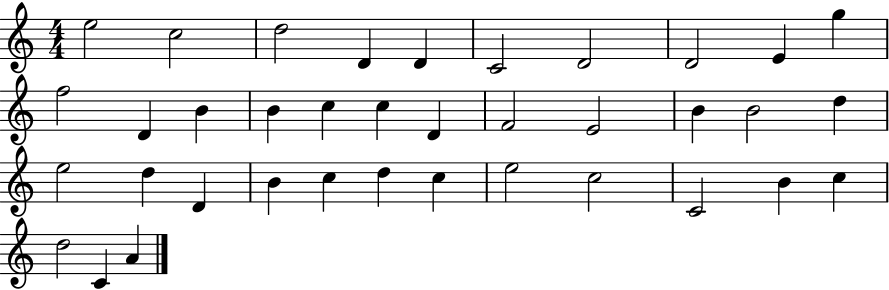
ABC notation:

X:1
T:
M:4/4
L:1/8
K:C
e4 c4 | d4 D2 D2 | C4 D4 | D4 E2 g2 |
f4 D2 B2 | B2 c2 c2 D2 | F4 E4 | B2 B4 d2 |
e4 d2 D2 | B2 c2 d2 c2 | e4 c4 | C4 B2 c2 |
d4 C2 A2 |]